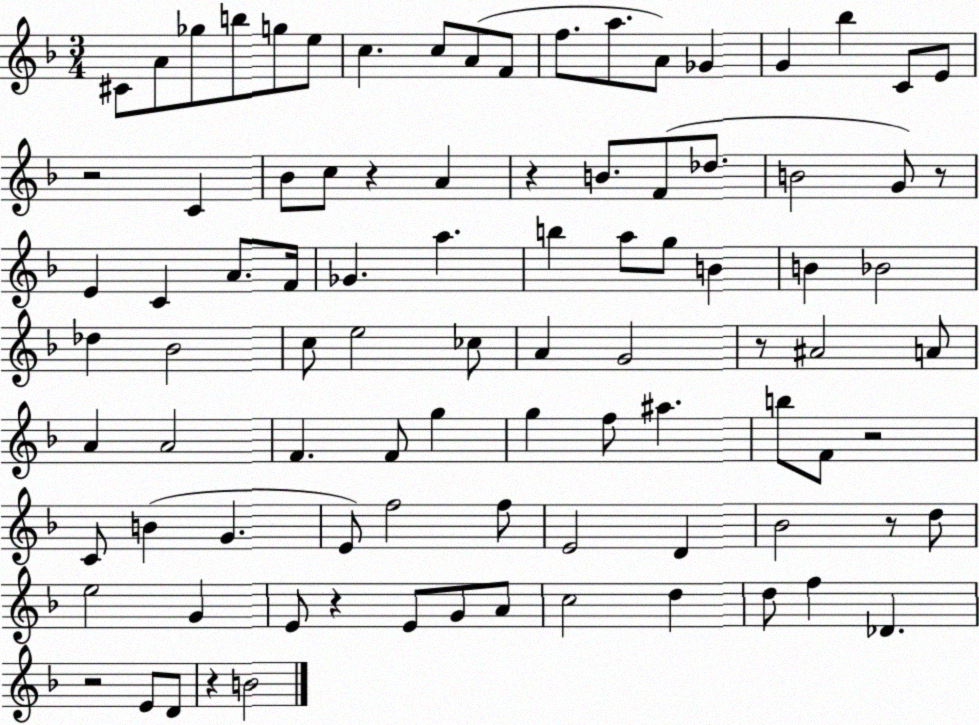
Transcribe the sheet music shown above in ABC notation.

X:1
T:
M:3/4
L:1/8
K:F
^C A _g =b =g e | c3 c (A F | f3/2 a3/2 A) _G2 | G2 b2 C E |
z4 C2 | B c z2 A2 | z2 =B3/2 (F _d3/2 | =B4 G) z |
E2 C2 A3/2 F/2 | _G3 a3 | =b2 a g =B2 | =B2 _B4 |
_d2 B4 | c e4 _c | A2 G4 | z ^A4 =A |
A2 A4 | F3 F g2 | g2 f ^a3 | =b F z4 |
C (=B2 G3 | E) f4 f | E4 D2 | B4 z d |
e4 G2 | E z2 E G A | c4 d2 | d f2 _D3 |
z4 E D | z2 =B4 |]